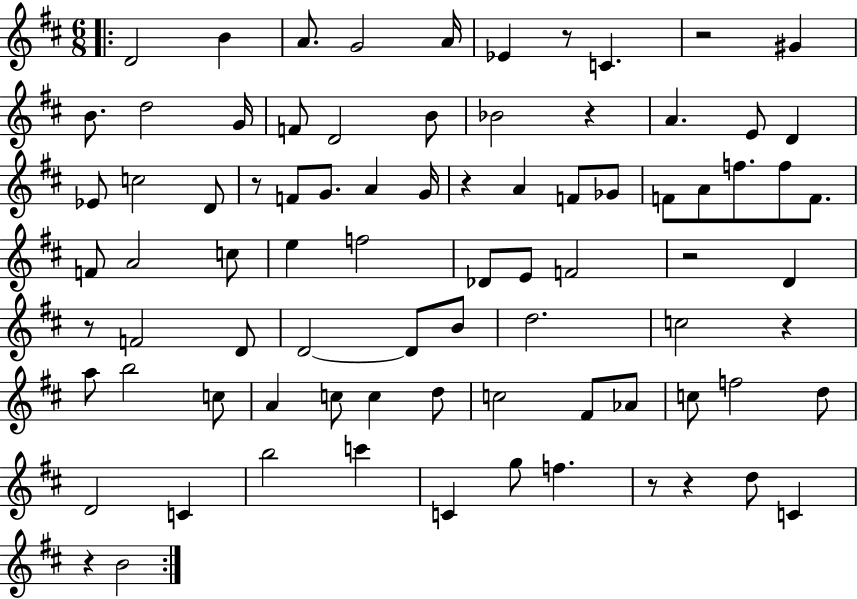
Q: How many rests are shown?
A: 11